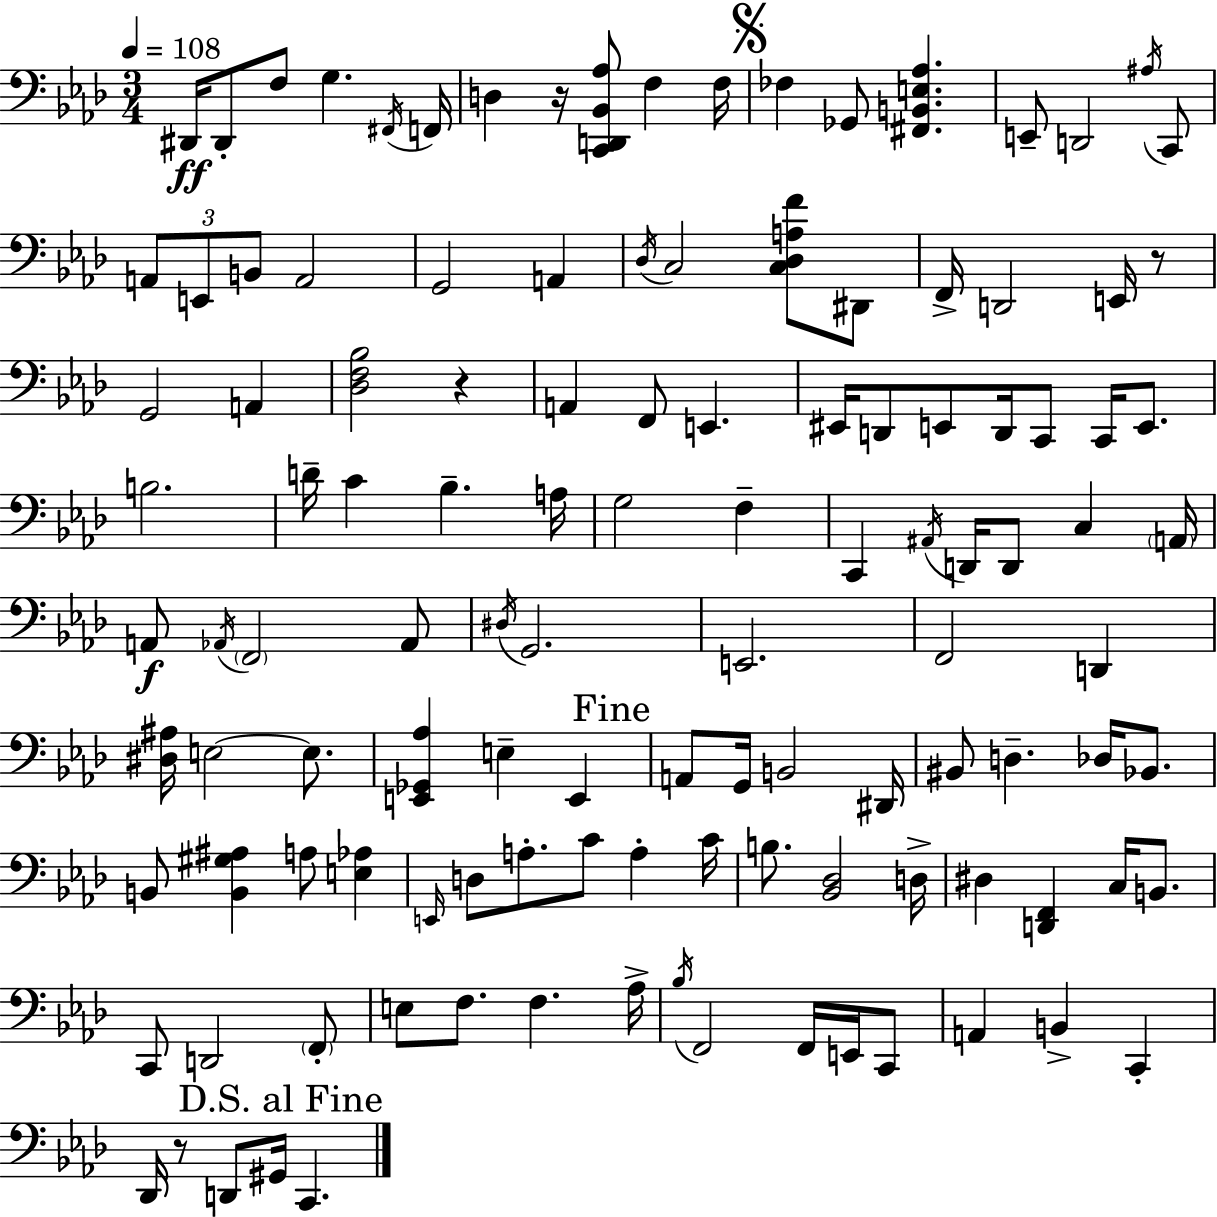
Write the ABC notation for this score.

X:1
T:
M:3/4
L:1/8
Q:1/4=108
K:Fm clef=bass
!ff!^D,,/2 .^D,, F, G,3 {/^F,,/2} =F,,/2 | =D,2 z/2 [C,,=D,,B,,A,] F,2 F,/2 !segno!| _F,2 _G,, [^F,,=B,,=E,A,]3 | !tenuto!=E,, =D,,4 {/^A,/2} C,, |
(3=A,, =E,, =B,, =A,,4 | G,,4 =A,,2 | {/D,/2} C,4 [C,D,=A,F] ^D,, | !accent!F,,/2 =D,,4 =E,,/2 z |
G,,4 =A,,2 | [D,F,B,]4 z2 | =A,,2 F,, =E,,3 | ^E,,/2 =D,, =E,, =D,,/2 C,, C,,/2 =E,,3/2 |
=B,6 | !tenuto!=D/2 C2 !tenuto!B,3 =A,/2 | G,4 !tenuto!F,2 | C,,2 {/^A,,/2} =D,,/2 =D,, C,2 =A,,/2 |
!f!=A,, {/_A,,/2} F,,4 _A,, | {/^D,/2} G,,6 | =E,,6 | F,,4 =D,,2 |
[^D,^A,]/2 =E,4- =E,3/2 | [=E,,_G,,A,]2 !tenuto!=E,2 =E,,2 "^Fine"| =A,, G,,/2 =B,,4 ^D,,/2 | ^B,, !tenuto!=D,3 _D,/2 _B,,3/2 |
=B,, [=B,,^G,^A,]2 =A, [=E,_A,]2 | {=E,,/2} =D, .=A,3/2 C .=A,2 C/2 | =B,3/2 [_B,,D,]4 !accent!=D,/2 | ^D,2 [=D,,F,,]2 C,/2 =B,,3/2 |
C,, =D,,4 .F,, | =E, F,3/2 F,3 !accent!A,/2 | {/B,/2} F,,4 F,,/2 =E,,/2 C,, | =A,,2 !accent!=B,,2 .C,,2 |
D,,/2 z =D,, ^G,,/2 C,,3 "^D.S. al Fine"|]